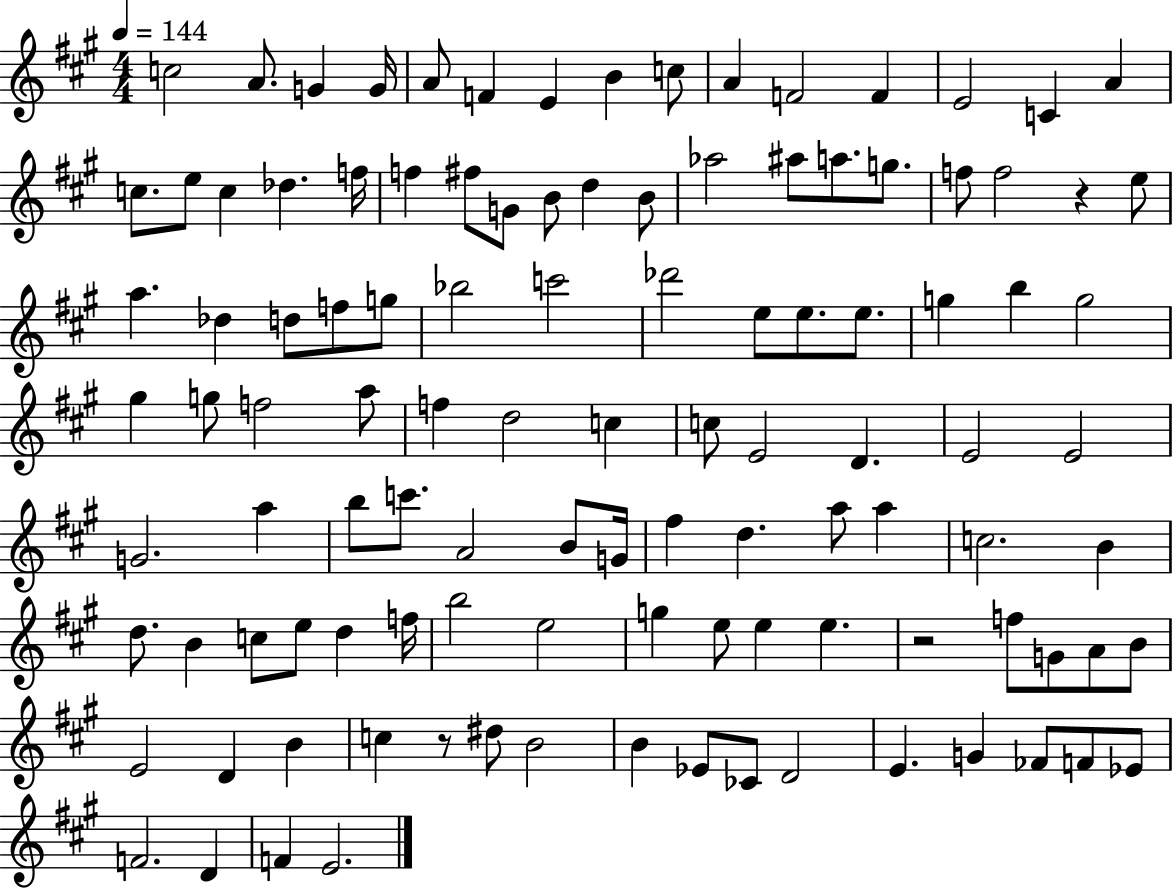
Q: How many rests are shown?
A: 3